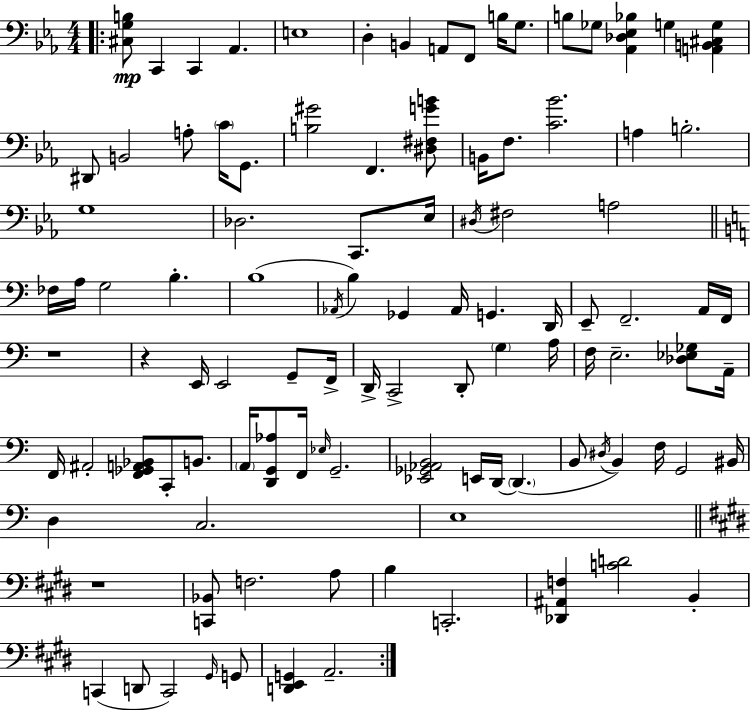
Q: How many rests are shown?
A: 3